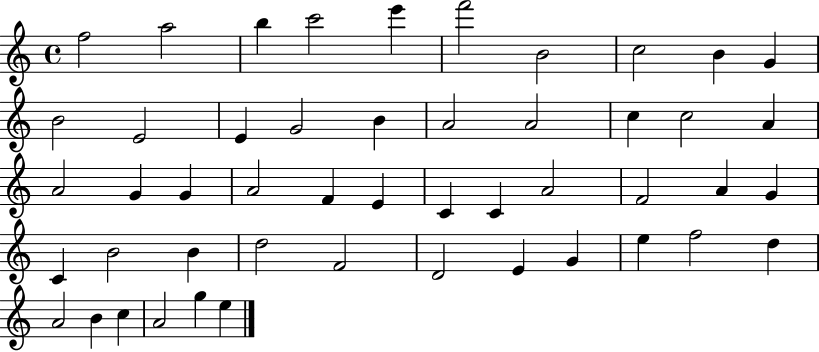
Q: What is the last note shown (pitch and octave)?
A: E5